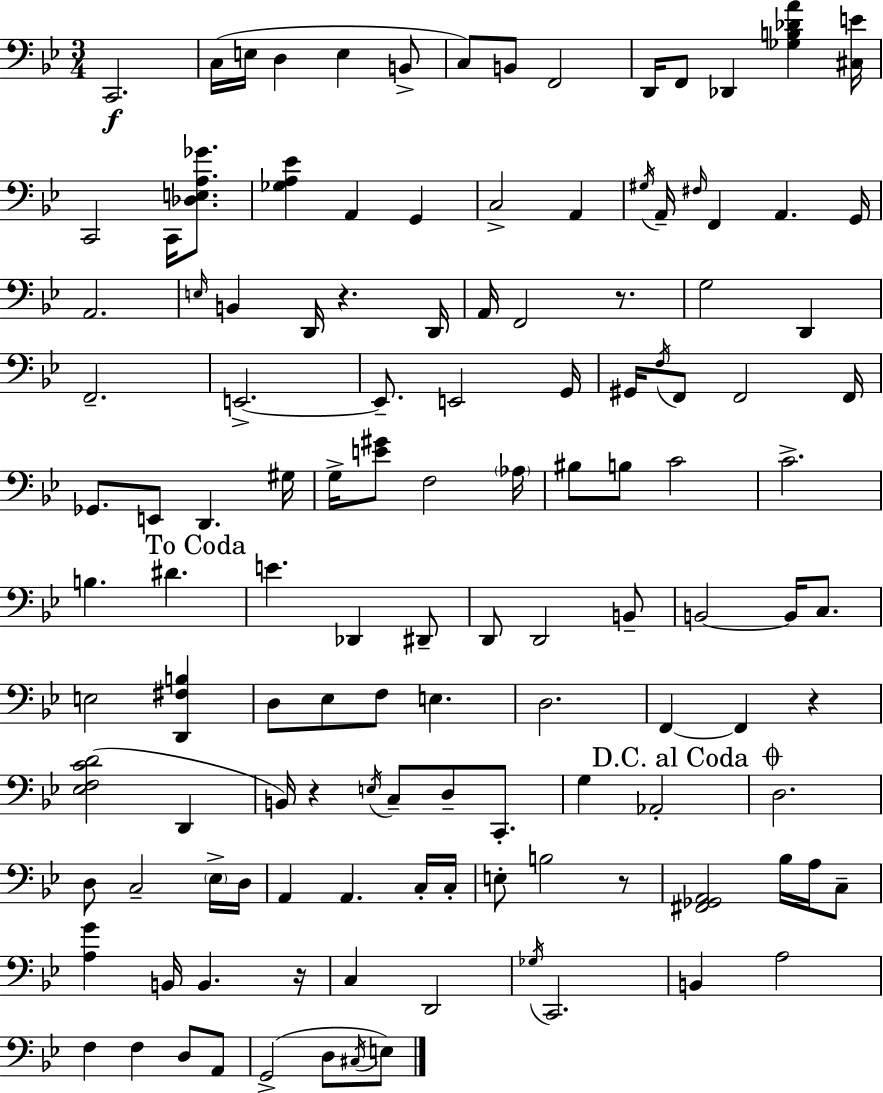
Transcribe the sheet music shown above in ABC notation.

X:1
T:
M:3/4
L:1/8
K:Bb clef=bass
!f!C,,6 | (C,/2 =E,/2 D,2 =E,2 !accent!=B,, | C,) =B,, F,,4 | D,,/2 F,, _D,,2 [_G,=B,_DA]2 [^C,=E]/2 |
C,,4 C,,/2 [_D,=E,A,_G]3/2 | [_G,A,E]2 A,,2 =G,,2 | !accent!C,4 A,,2 | {/^G,/2} !tenuto!A,,/2 {^F,/2} =F,,2 A,,3 =G,,/2 |
A,,6 | {=E,/2} =B,,2 D,,/2 z3 D,,/2 | A,,/2 F,,4 z3/2 | G,4 D,,2 |
!tenuto!F,,6 | !accent!=E,,6- | !tenuto!=E,,3/2 =E,,4 G,,/2 | ^G,,/2 {/F,/2} F,, F,,4 F,,/2 |
_G,,3/2 =E,, D,,3 ^G,/2 | !accent!G,/2 [=E^G] F,4 _A,/2 | ^B, =B, C4 | !accent!C6 |
=B,3 ^D3 "^To Coda"| =E3 _D,,2 !tenuto!^D,, | D,, D,,4 !tenuto!=B,, | =B,,4- =B,,/2 C,3/2 |
=E,4 [D,,^F,=B,]2 | D, E, F, =E,3 | D,6 | F,,2- F,,2 z2 |
([E,F,CD]4 D,,2 | =B,,/2) z2 {/=E,/2} !tenuto!C, !tenuto!D, .C,,3/2 | G,2 ._A,,4 "^D.C. al Coda"| !coda!D,6 |
D, !tenuto!C,4 !accent!E,/2 D,/2 | A,,2 A,,3 .C,/2 .C,/2 | .=E, =B,4 z | [^F,,_G,,A,,]4 B,/2 A,/2 !tenuto!C, |
[A,G]2 =B,,/2 =B,,3 z/2 | C,2 D,,4 | {/_G,/2} C,,6 | =B,,2 A,4 |
F,2 F,2 D, A,, | (!accent!G,,4 D, {/^C,/2} =E,) |]